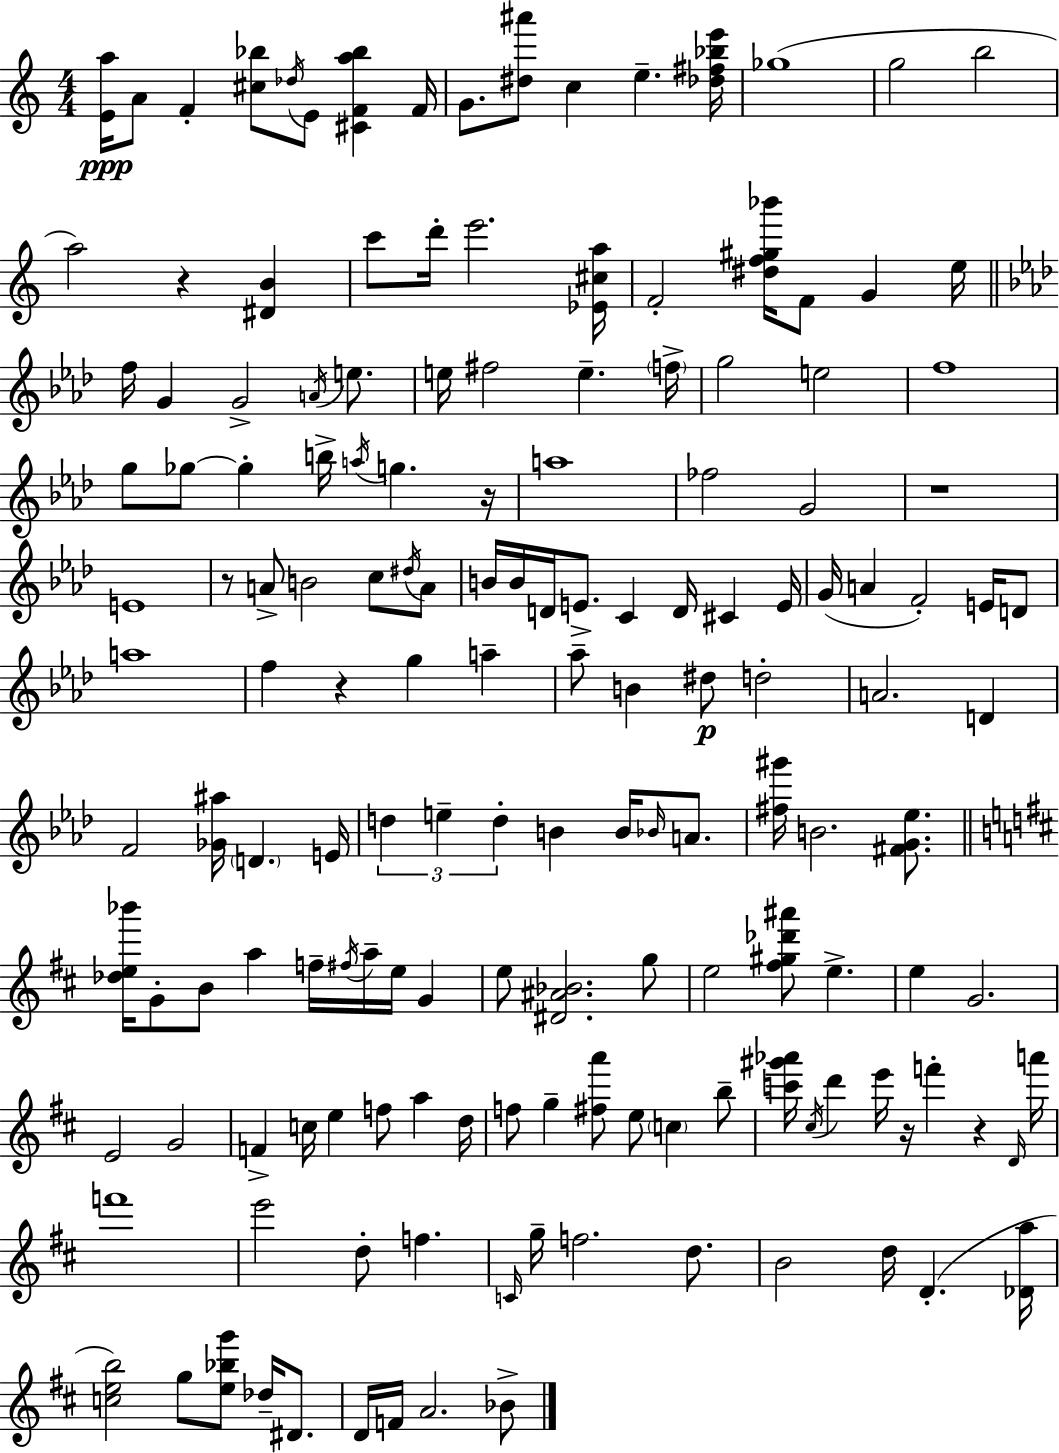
X:1
T:
M:4/4
L:1/8
K:Am
!ppp![Ea]/2 A .F2 [^c_b] {/_d/2} E [^CFa_b]2 F/2 | G3/2 [^d^a'] c2 !tenuto!e3 [_d^f_be']/2 | (_g8 | g4 b4 |
a4) z2 [^DB]2 | c' .d'/2 e'6 [_E^ca]/2 | .F4 [^df^g_b']/2 F =G2 e/2 ||
K:Fm
f/2 G2 !accent!G4 {/=A/2} =e3/2 | =e/2 ^f4 !tenuto!=e3 !accent!=f/2 | g4 =e4 | f8 |
g _g- ._g2 !accent!=b/2 {/=a/2} =g3 z/2 | =a8 | _f4 G4 | z8 |
=E8 | z !accent!=A =B4 c {/^d/2} =A | =B/2 =B/2 =D/2 !accent!=E3/2 C2 =D/2 ^C2 =E/2 | (G/2 =A2 .F4) =E/2 =D |
=a8 | f2 z2 g2 !tenuto!=a2 | !tenuto!a =B2 !p!^d .=d4 | =A6 =D2 |
F4 [_G^a]/2 =D3 =E/2 | (3=d2 !tenuto!=e2 .=d2 =B2 =B/2 {_B/2} =A3/2 | [^f^g']/2 =B6 [^F=Ge]3/2 ||
K:Bm
[_de_b']/2 .G =B a2 !tenuto!=f/2 {/^f/2} !tenuto!a/2 e/2 G2 | e [^D^A_B]6 g | e4 [f^g_d'^a'] !accent!e3 | e2 G6 |
E4 G4 | !accent!=F2 =c/2 e2 =f a2 d/2 | =f !tenuto!g2 [^fa'] e =c2 !tenuto!b | [=c'^g'_a']/2 {/^c/2} d'2 e'/2 z/2 .=f'2 z2 {D/2} =a'/2 |
=f'8 | e'4 .d =f3 | {=C/2} !tenuto!g/2 =f6 d3/2 | B4 d/2 (.D3 [_Da]/2 |
[=ceb]4) g [e_bg'] !tenuto!_d/2 ^D3/2 | D/2 =F/2 A6 !accent!_B |]